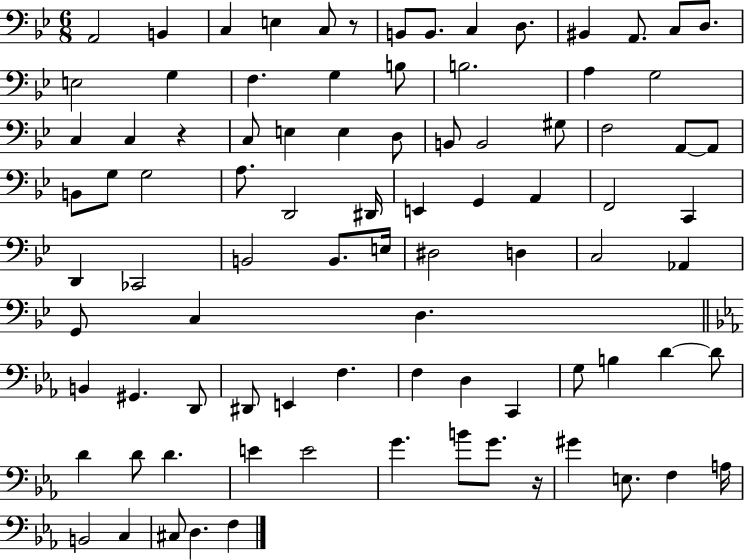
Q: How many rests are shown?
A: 3